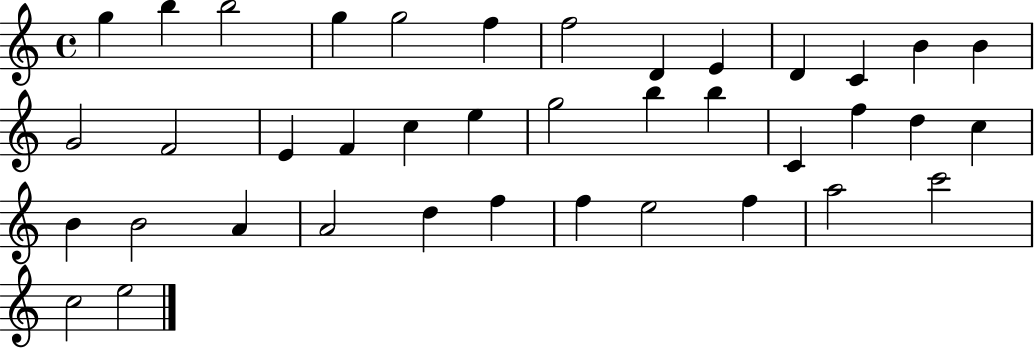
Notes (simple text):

G5/q B5/q B5/h G5/q G5/h F5/q F5/h D4/q E4/q D4/q C4/q B4/q B4/q G4/h F4/h E4/q F4/q C5/q E5/q G5/h B5/q B5/q C4/q F5/q D5/q C5/q B4/q B4/h A4/q A4/h D5/q F5/q F5/q E5/h F5/q A5/h C6/h C5/h E5/h